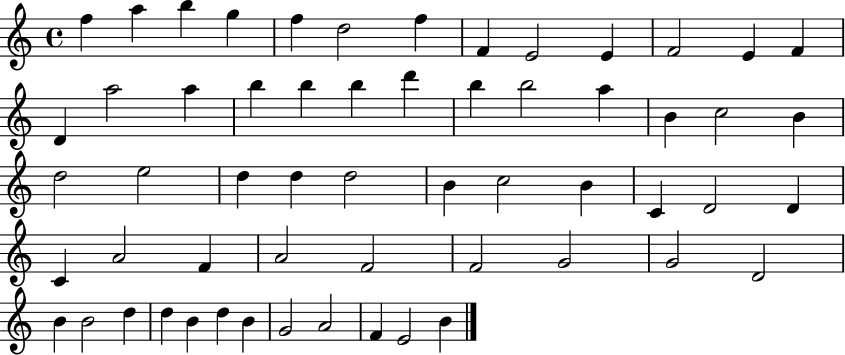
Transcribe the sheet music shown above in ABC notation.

X:1
T:
M:C
L:1/8
K:C
f2 a2 b2 g2 | f2 d4 f2 | F2 E4 E2 | F4 E2 F2 |
D2 a4 a2 | b2 b2 b2 d'2 | b2 b4 a2 | B2 c4 B2 |
d4 e4 | d2 d2 d4 | B2 c4 B2 | C2 D4 D2 |
C2 A4 F2 | A4 F4 | F4 G4 | G4 D4 |
B2 B4 d2 | d2 B2 d2 B2 | G4 A4 | F2 E4 B2 |]